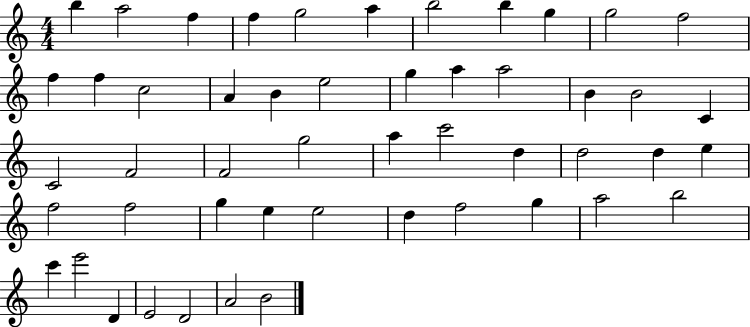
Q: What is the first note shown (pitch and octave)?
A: B5